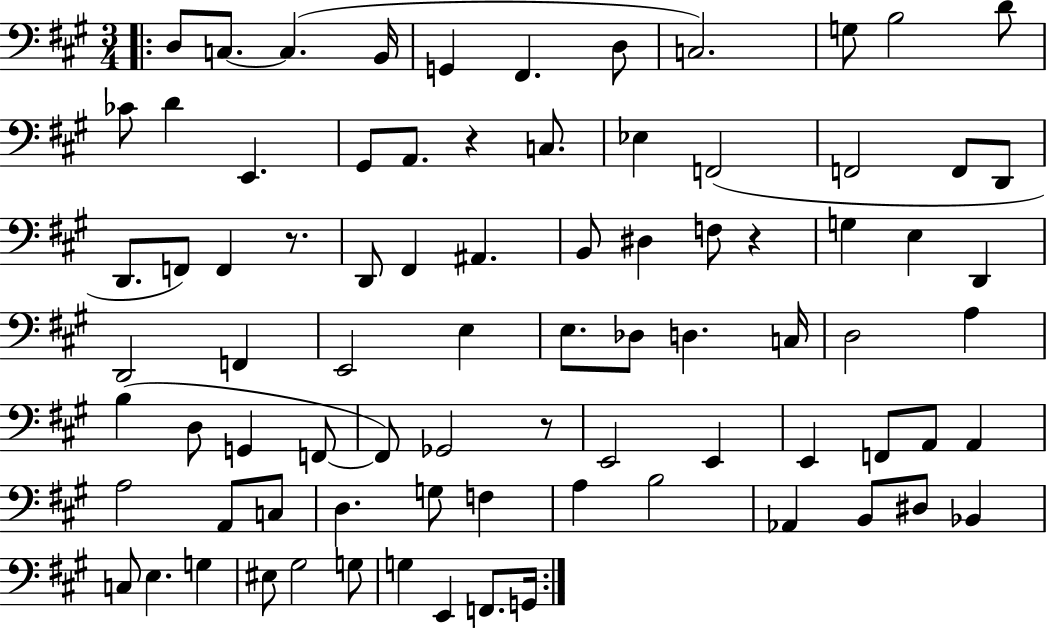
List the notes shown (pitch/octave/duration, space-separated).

D3/e C3/e. C3/q. B2/s G2/q F#2/q. D3/e C3/h. G3/e B3/h D4/e Cb4/e D4/q E2/q. G#2/e A2/e. R/q C3/e. Eb3/q F2/h F2/h F2/e D2/e D2/e. F2/e F2/q R/e. D2/e F#2/q A#2/q. B2/e D#3/q F3/e R/q G3/q E3/q D2/q D2/h F2/q E2/h E3/q E3/e. Db3/e D3/q. C3/s D3/h A3/q B3/q D3/e G2/q F2/e F2/e Gb2/h R/e E2/h E2/q E2/q F2/e A2/e A2/q A3/h A2/e C3/e D3/q. G3/e F3/q A3/q B3/h Ab2/q B2/e D#3/e Bb2/q C3/e E3/q. G3/q E#3/e G#3/h G3/e G3/q E2/q F2/e. G2/s